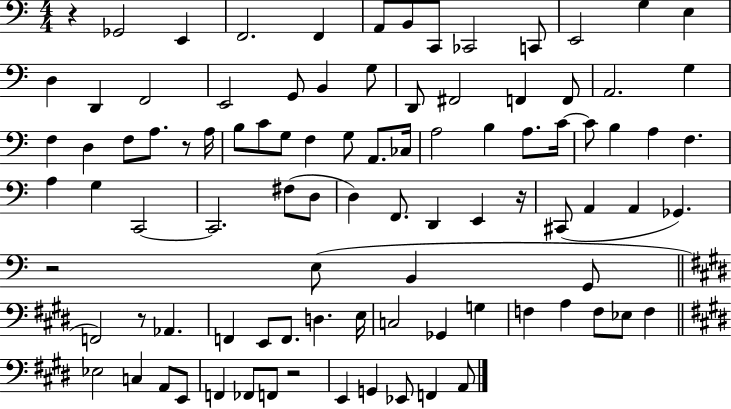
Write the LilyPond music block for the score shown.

{
  \clef bass
  \numericTimeSignature
  \time 4/4
  \key c \major
  r4 ges,2 e,4 | f,2. f,4 | a,8 b,8 c,8 ces,2 c,8 | e,2 g4 e4 | \break d4 d,4 f,2 | e,2 g,8 b,4 g8 | d,8 fis,2 f,4 f,8 | a,2. g4 | \break f4 d4 f8 a8. r8 a16 | b8 c'8 g8 f4 g8 a,8. ces16 | a2 b4 a8. c'16~ | c'8 b4 a4 f4. | \break a4 g4 c,2~ | c,2. fis8( d8 | d4) f,8. d,4 e,4 r16 | cis,8( a,4 a,4 ges,4.) | \break r2 e8( b,4 g,8 | \bar "||" \break \key e \major f,2) r8 aes,4. | f,4 e,8 f,8. d4. e16 | c2 ges,4 g4 | f4 a4 f8 ees8 f4 | \break \bar "||" \break \key e \major ees2 c4 a,8 e,8 | f,4 fes,8 f,8 r2 | e,4 g,4 ees,8 f,4 a,8 | \bar "|."
}